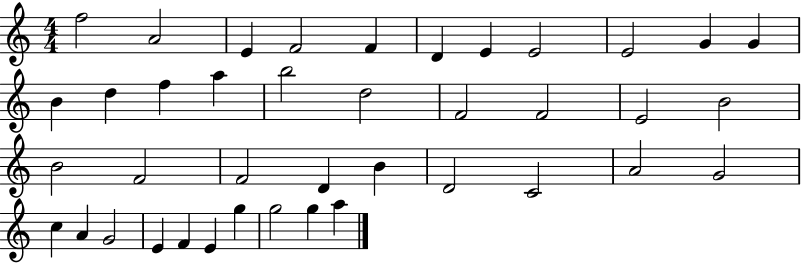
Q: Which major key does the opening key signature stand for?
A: C major